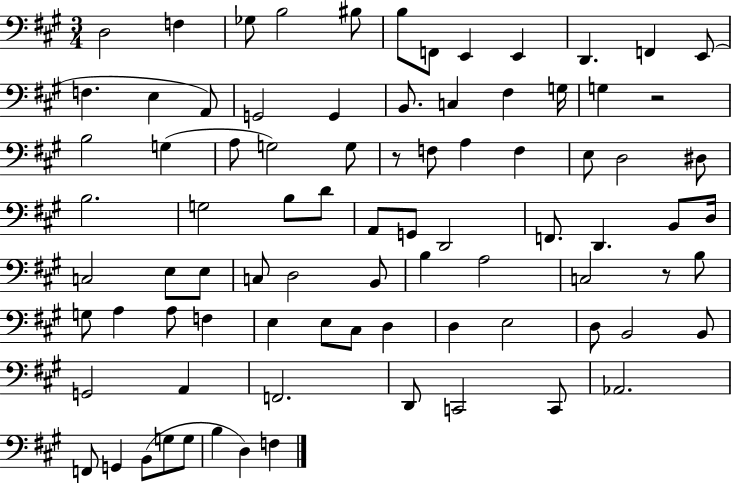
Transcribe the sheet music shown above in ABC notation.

X:1
T:
M:3/4
L:1/8
K:A clef=bass
D,4 =F,2 | _G, B,4 ^B, | B, =F,, E,,2 E,,2 | D,,3 =F,,2 (E,, |
=F,3 E,2 A,,) | =G,,4 =G,,2 | B,,3/2 =C,2 F,2 =G,/2 | =G,2 z4 |
B,4 (=G,2 | A, =G,4) =G, | z =F, A,2 =F,2 | E, D,4 ^D, |
B,6 | =G,4 B, D | A,, =G,, D,,4 | =F,,3/2 D,,3 B,, D,/2 |
=C,4 E, E, | =C, D,4 B,, | B,2 A,4 | =C,4 z B, |
=G, A,2 A, =F,2 | E,2 E, C, D,2 | D,2 E,4 | D, B,,4 B,, |
=G,,4 A,,2 | =F,,6 | D,, =C,,4 =C,, | _A,,6 |
=F,, =G,,2 (B,, =G, =G, | B,2 D,2) =F,2 |]